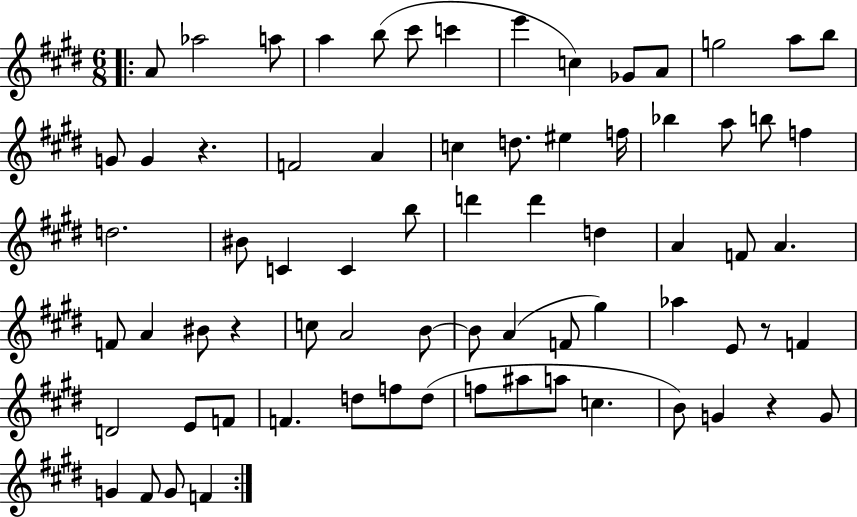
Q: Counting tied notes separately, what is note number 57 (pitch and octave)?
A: D5